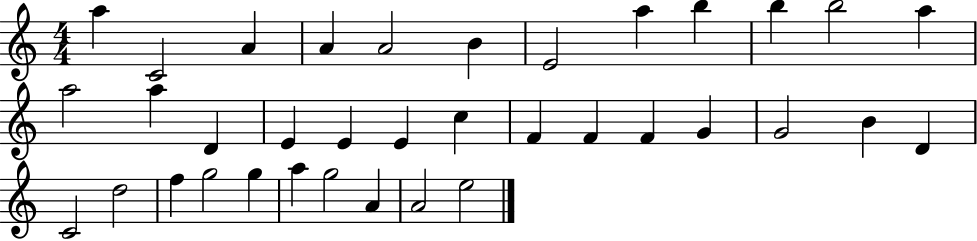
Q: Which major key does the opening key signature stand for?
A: C major